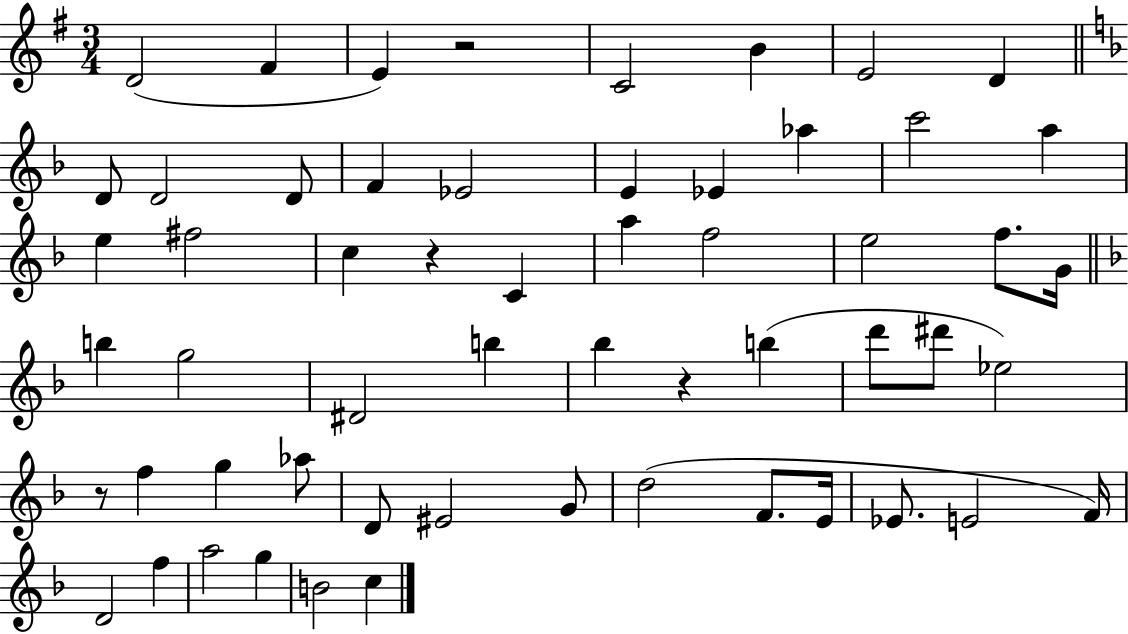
D4/h F#4/q E4/q R/h C4/h B4/q E4/h D4/q D4/e D4/h D4/e F4/q Eb4/h E4/q Eb4/q Ab5/q C6/h A5/q E5/q F#5/h C5/q R/q C4/q A5/q F5/h E5/h F5/e. G4/s B5/q G5/h D#4/h B5/q Bb5/q R/q B5/q D6/e D#6/e Eb5/h R/e F5/q G5/q Ab5/e D4/e E#4/h G4/e D5/h F4/e. E4/s Eb4/e. E4/h F4/s D4/h F5/q A5/h G5/q B4/h C5/q